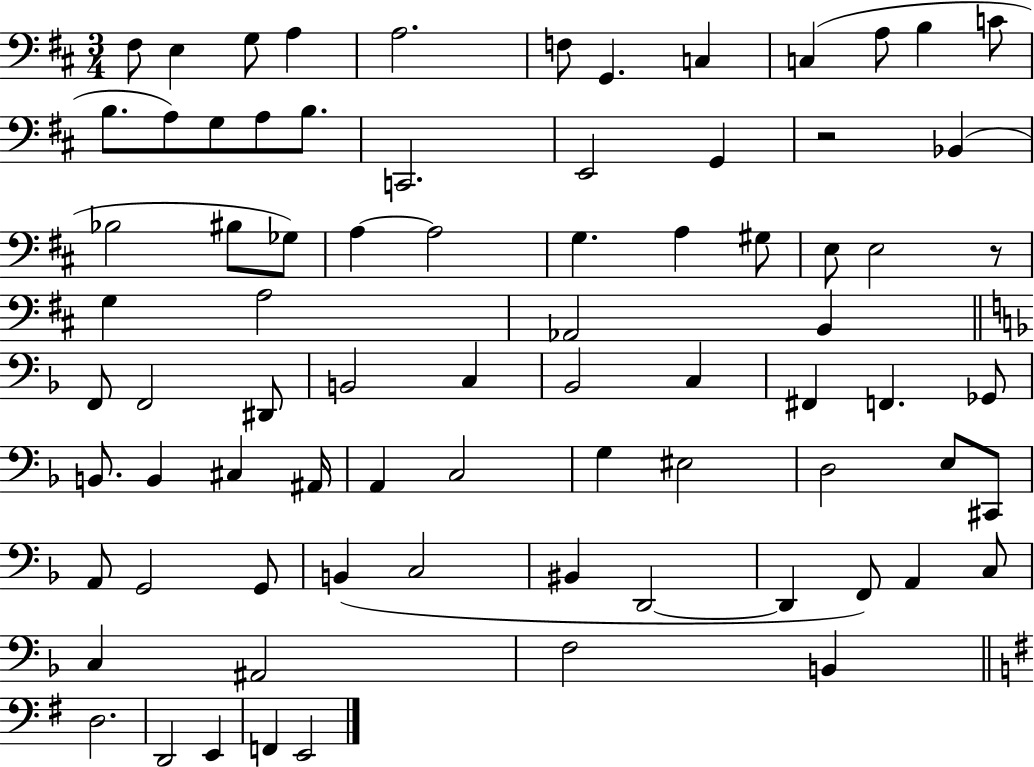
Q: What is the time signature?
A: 3/4